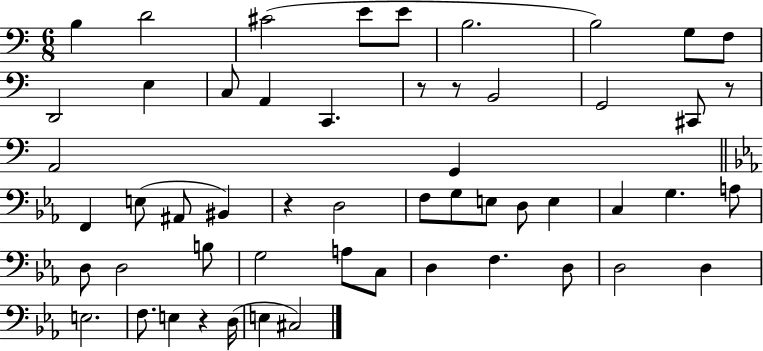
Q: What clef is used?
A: bass